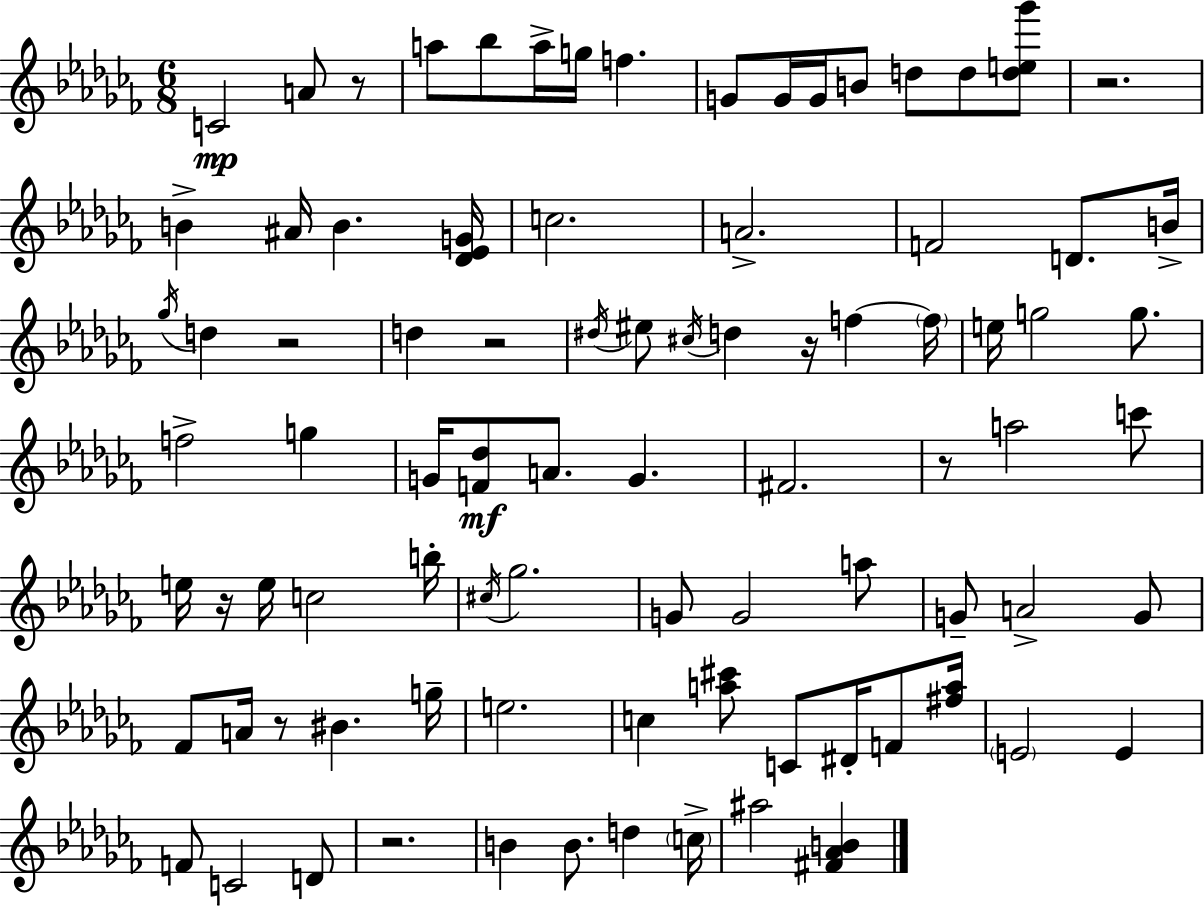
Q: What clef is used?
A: treble